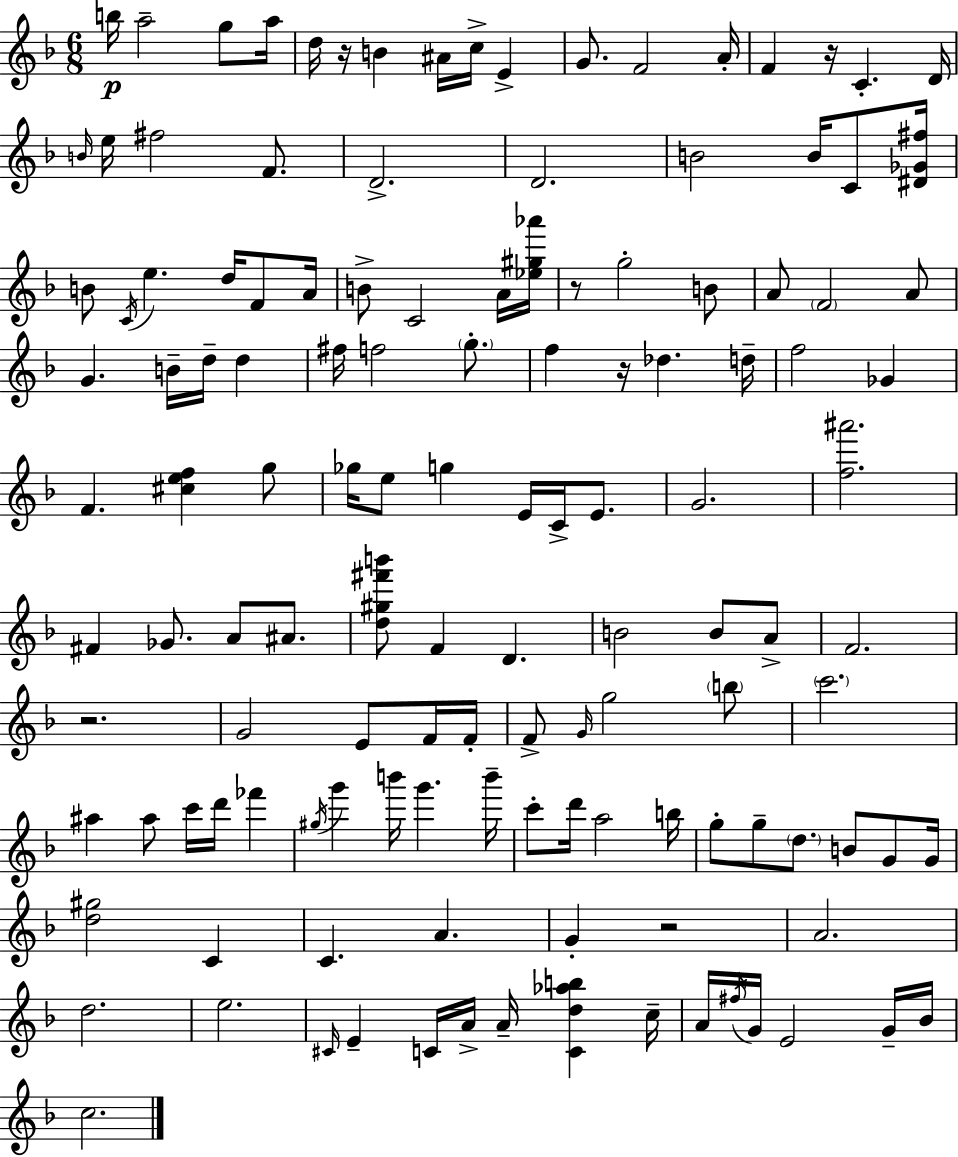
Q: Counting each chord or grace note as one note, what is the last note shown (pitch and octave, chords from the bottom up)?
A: C5